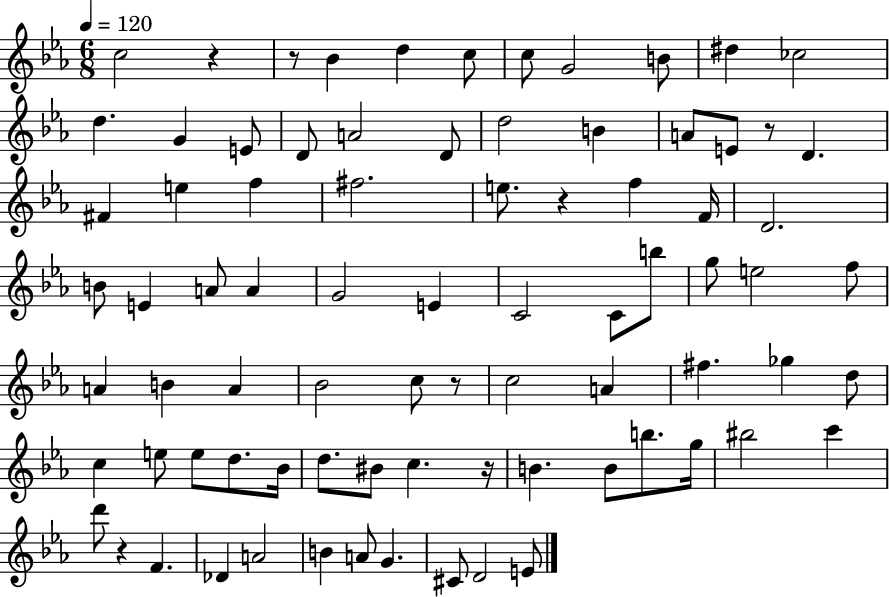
{
  \clef treble
  \numericTimeSignature
  \time 6/8
  \key ees \major
  \tempo 4 = 120
  c''2 r4 | r8 bes'4 d''4 c''8 | c''8 g'2 b'8 | dis''4 ces''2 | \break d''4. g'4 e'8 | d'8 a'2 d'8 | d''2 b'4 | a'8 e'8 r8 d'4. | \break fis'4 e''4 f''4 | fis''2. | e''8. r4 f''4 f'16 | d'2. | \break b'8 e'4 a'8 a'4 | g'2 e'4 | c'2 c'8 b''8 | g''8 e''2 f''8 | \break a'4 b'4 a'4 | bes'2 c''8 r8 | c''2 a'4 | fis''4. ges''4 d''8 | \break c''4 e''8 e''8 d''8. bes'16 | d''8. bis'8 c''4. r16 | b'4. b'8 b''8. g''16 | bis''2 c'''4 | \break d'''8 r4 f'4. | des'4 a'2 | b'4 a'8 g'4. | cis'8 d'2 e'8 | \break \bar "|."
}